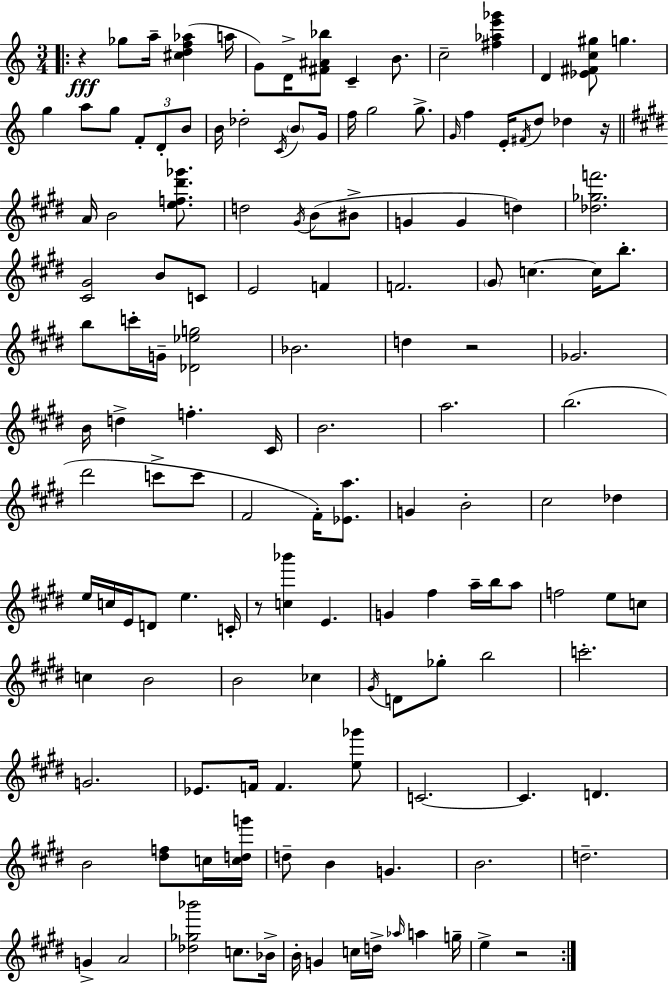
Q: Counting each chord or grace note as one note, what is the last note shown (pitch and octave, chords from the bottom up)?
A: E5